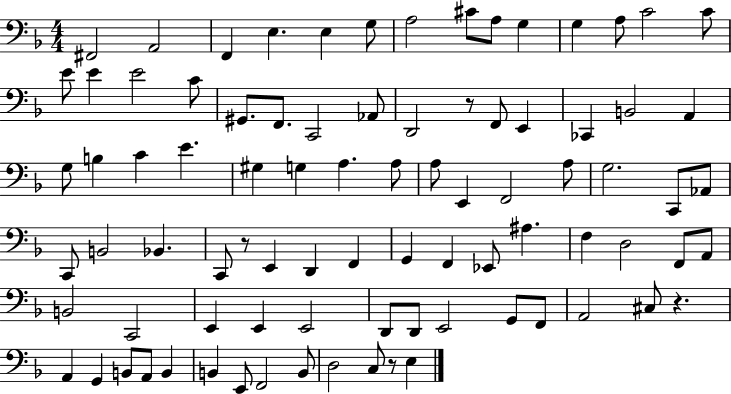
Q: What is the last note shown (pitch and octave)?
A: E3